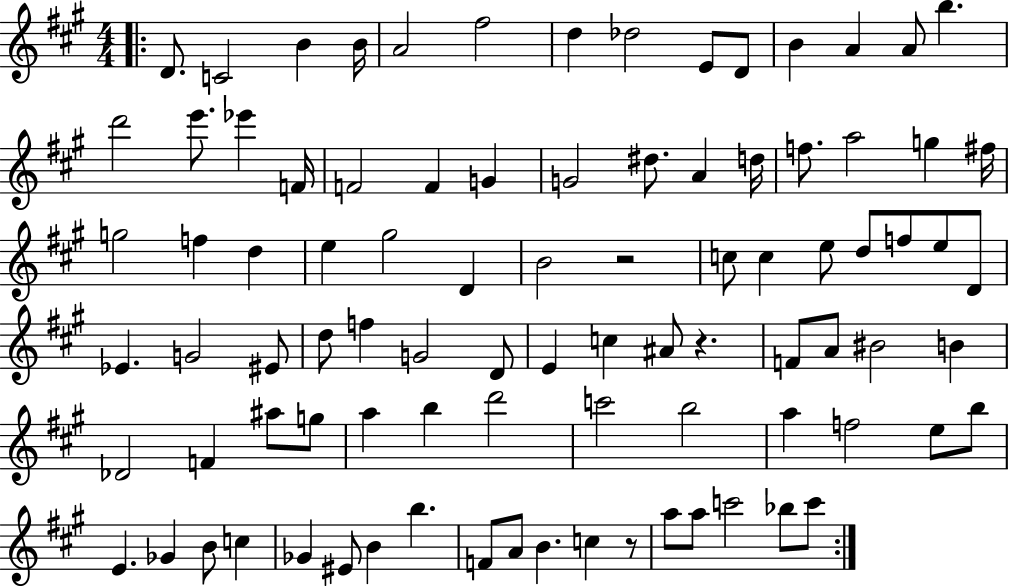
{
  \clef treble
  \numericTimeSignature
  \time 4/4
  \key a \major
  \repeat volta 2 { \bar ".|:" d'8. c'2 b'4 b'16 | a'2 fis''2 | d''4 des''2 e'8 d'8 | b'4 a'4 a'8 b''4. | \break d'''2 e'''8. ees'''4 f'16 | f'2 f'4 g'4 | g'2 dis''8. a'4 d''16 | f''8. a''2 g''4 fis''16 | \break g''2 f''4 d''4 | e''4 gis''2 d'4 | b'2 r2 | c''8 c''4 e''8 d''8 f''8 e''8 d'8 | \break ees'4. g'2 eis'8 | d''8 f''4 g'2 d'8 | e'4 c''4 ais'8 r4. | f'8 a'8 bis'2 b'4 | \break des'2 f'4 ais''8 g''8 | a''4 b''4 d'''2 | c'''2 b''2 | a''4 f''2 e''8 b''8 | \break e'4. ges'4 b'8 c''4 | ges'4 eis'8 b'4 b''4. | f'8 a'8 b'4. c''4 r8 | a''8 a''8 c'''2 bes''8 c'''8 | \break }
}